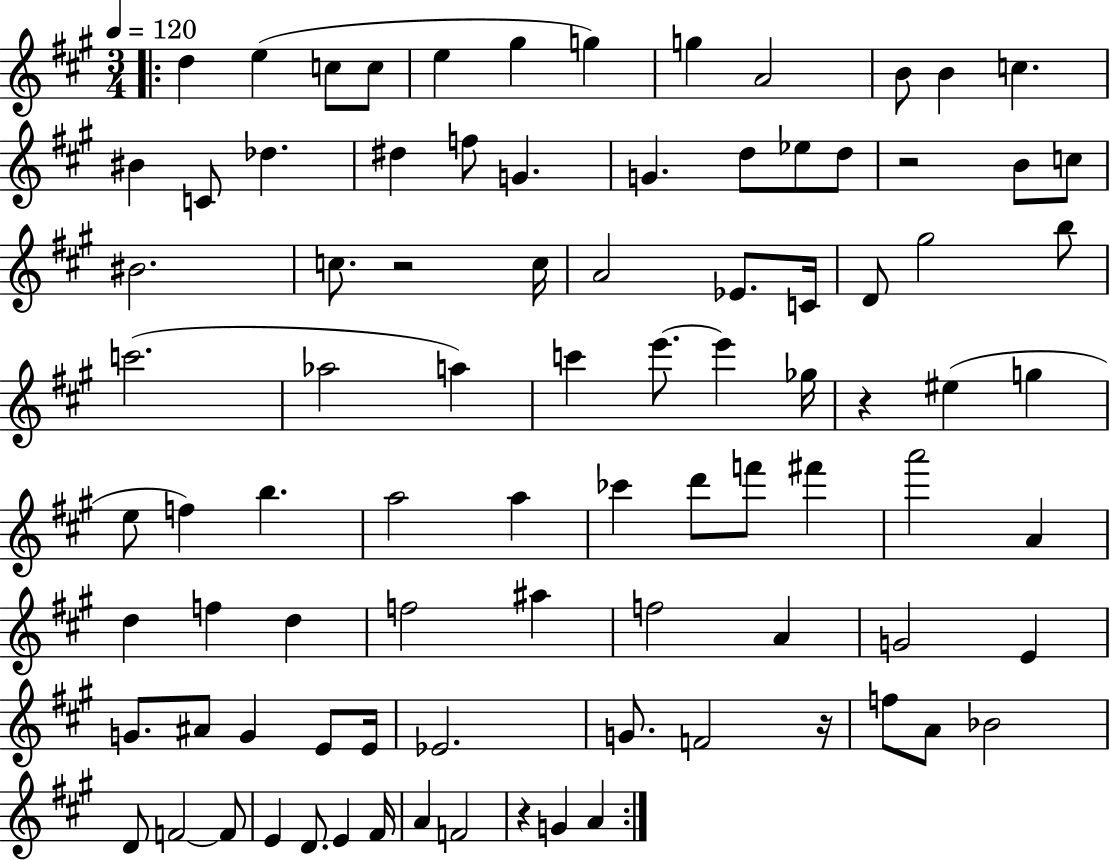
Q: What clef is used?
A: treble